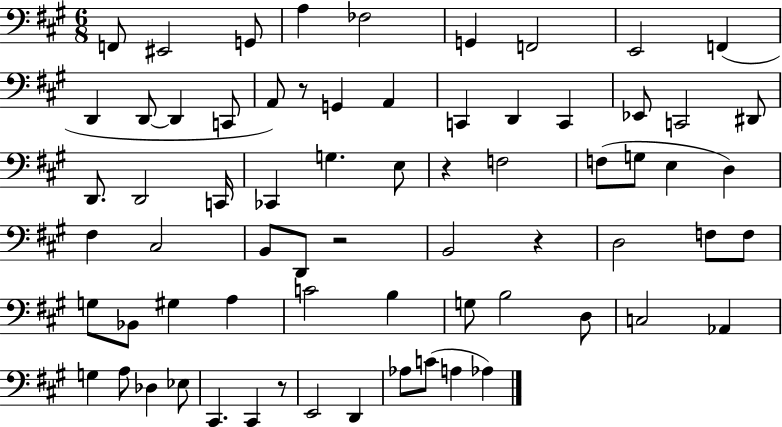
{
  \clef bass
  \numericTimeSignature
  \time 6/8
  \key a \major
  f,8 eis,2 g,8 | a4 fes2 | g,4 f,2 | e,2 f,4( | \break d,4 d,8~ d,4 c,8 | a,8) r8 g,4 a,4 | c,4 d,4 c,4 | ees,8 c,2 dis,8 | \break d,8. d,2 c,16 | ces,4 g4. e8 | r4 f2 | f8( g8 e4 d4) | \break fis4 cis2 | b,8 d,8 r2 | b,2 r4 | d2 f8 f8 | \break g8 bes,8 gis4 a4 | c'2 b4 | g8 b2 d8 | c2 aes,4 | \break g4 a8 des4 ees8 | cis,4. cis,4 r8 | e,2 d,4 | aes8 c'8( a4 aes4) | \break \bar "|."
}